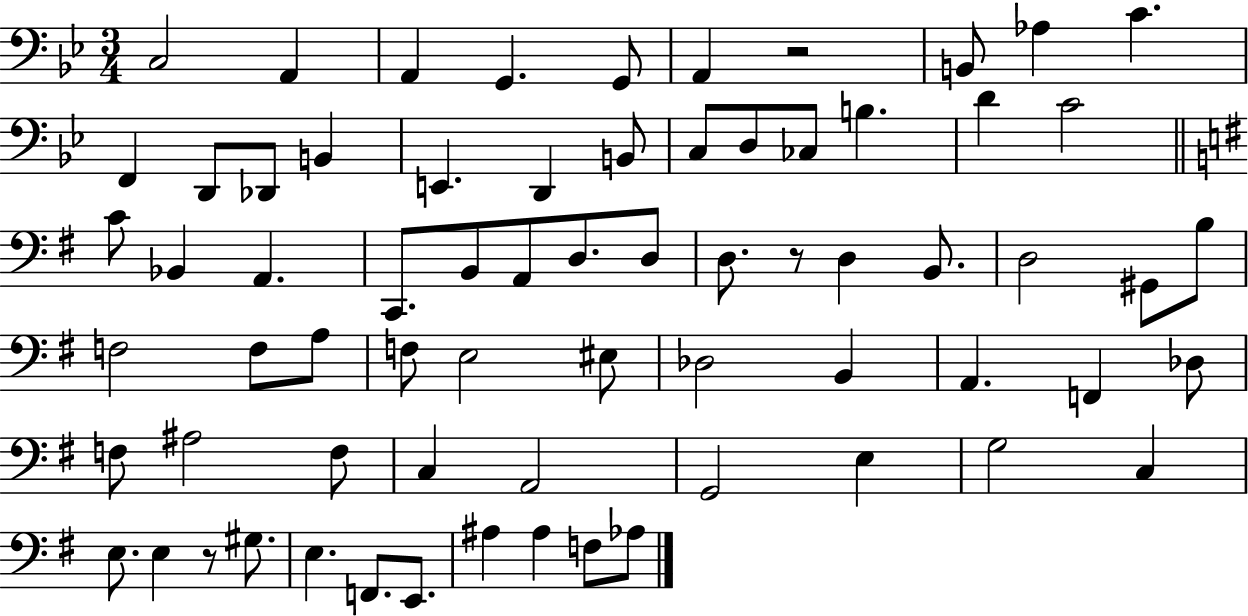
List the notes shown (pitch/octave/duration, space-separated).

C3/h A2/q A2/q G2/q. G2/e A2/q R/h B2/e Ab3/q C4/q. F2/q D2/e Db2/e B2/q E2/q. D2/q B2/e C3/e D3/e Cb3/e B3/q. D4/q C4/h C4/e Bb2/q A2/q. C2/e. B2/e A2/e D3/e. D3/e D3/e. R/e D3/q B2/e. D3/h G#2/e B3/e F3/h F3/e A3/e F3/e E3/h E#3/e Db3/h B2/q A2/q. F2/q Db3/e F3/e A#3/h F3/e C3/q A2/h G2/h E3/q G3/h C3/q E3/e. E3/q R/e G#3/e. E3/q. F2/e. E2/e. A#3/q A#3/q F3/e Ab3/e